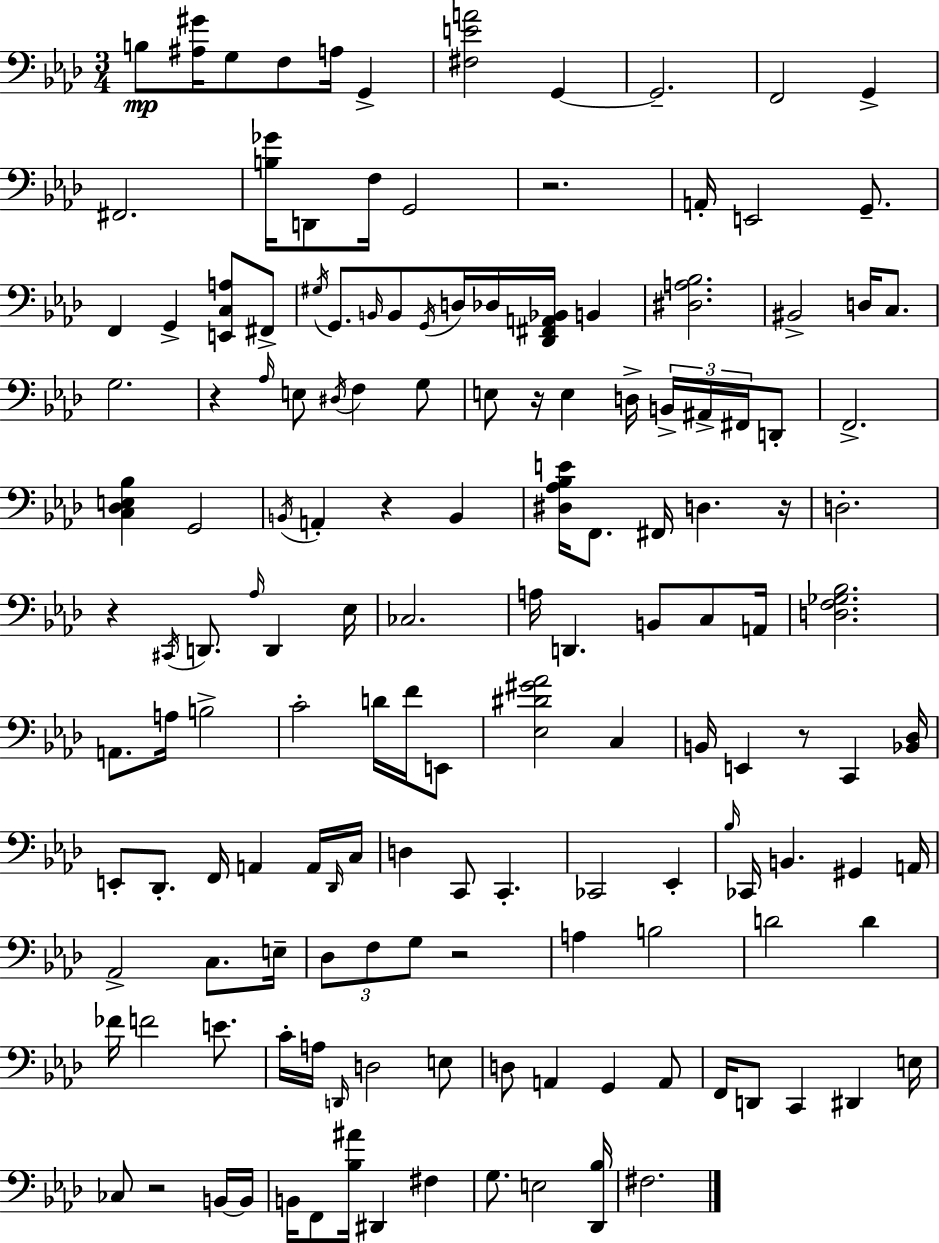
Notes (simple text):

B3/e [A#3,G#4]/s G3/e F3/e A3/s G2/q [F#3,E4,A4]/h G2/q G2/h. F2/h G2/q F#2/h. [B3,Gb4]/s D2/e F3/s G2/h R/h. A2/s E2/h G2/e. F2/q G2/q [E2,C3,A3]/e F#2/e {G#3/s} G2/e. {B2/s} B2/e {G2/s} D3/s Db3/s [Db2,F#2,A2,Bb2]/s B2/q [D#3,A3,Bb3]/h. B#2/h D3/s C3/e. G3/h. R/q {Ab3/s} E3/e {D#3/s} F3/q G3/e E3/e R/s E3/q D3/s 3(B2/s A#2/s F#2/s) D2/e F2/h. [C3,Db3,E3,Bb3]/q G2/h {B2/s} A2/q R/q B2/q [D#3,Ab3,Bb3,E4]/s F2/e. F#2/s D3/q. R/s D3/h. R/q {C#2/s} D2/e. {Ab3/s} D2/q Eb3/s Cb3/h. A3/s D2/q. B2/e C3/e A2/s [D3,F3,Gb3,Bb3]/h. A2/e. A3/s B3/h C4/h D4/s F4/s E2/e [Eb3,D#4,G#4,Ab4]/h C3/q B2/s E2/q R/e C2/q [Bb2,Db3]/s E2/e Db2/e. F2/s A2/q A2/s {Db2/s} C3/s D3/q C2/e C2/q. Cb2/h Eb2/q {Bb3/s} Cb2/s B2/q. G#2/q A2/s Ab2/h C3/e. E3/s 3(Db3/e F3/e G3/e) R/h A3/q B3/h D4/h D4/q Fb4/s F4/h E4/e. C4/s A3/s {D2/s} D3/h E3/e D3/e A2/q G2/q A2/e F2/s D2/e C2/q D#2/q E3/s Cb3/e R/h B2/s B2/s B2/s F2/e [Bb3,A#4]/s D#2/q F#3/q G3/e. E3/h [Db2,Bb3]/s F#3/h.